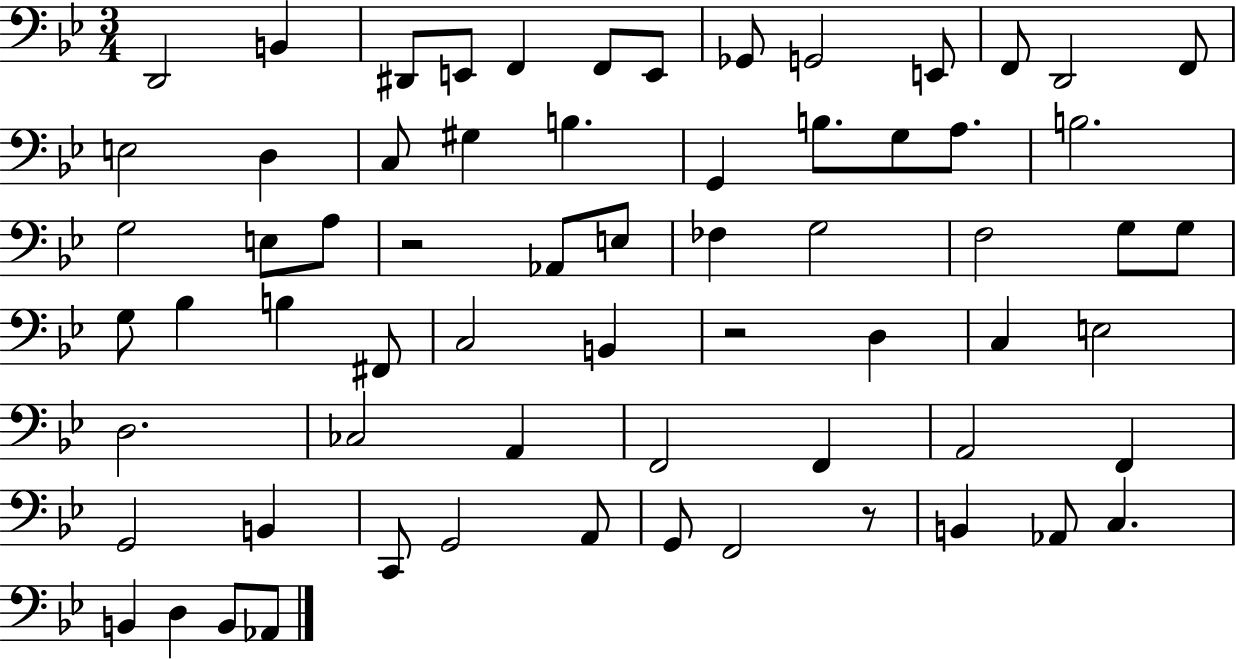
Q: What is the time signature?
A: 3/4